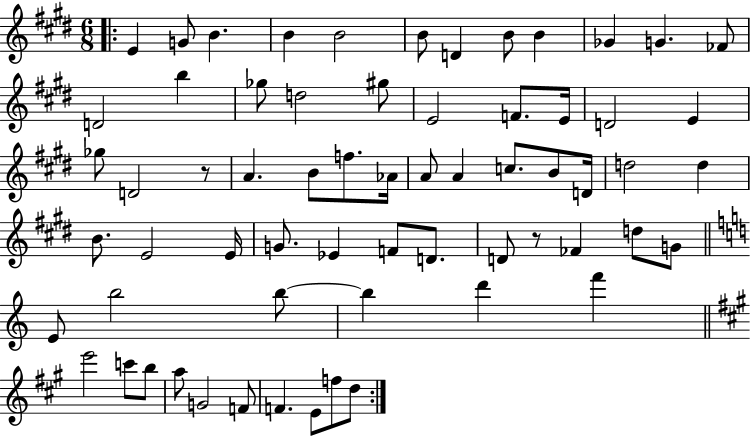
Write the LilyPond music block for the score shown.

{
  \clef treble
  \numericTimeSignature
  \time 6/8
  \key e \major
  \repeat volta 2 { \bar ".|:" e'4 g'8 b'4. | b'4 b'2 | b'8 d'4 b'8 b'4 | ges'4 g'4. fes'8 | \break d'2 b''4 | ges''8 d''2 gis''8 | e'2 f'8. e'16 | d'2 e'4 | \break ges''8 d'2 r8 | a'4. b'8 f''8. aes'16 | a'8 a'4 c''8. b'8 d'16 | d''2 d''4 | \break b'8. e'2 e'16 | g'8. ees'4 f'8 d'8. | d'8 r8 fes'4 d''8 g'8 | \bar "||" \break \key a \minor e'8 b''2 b''8~ | b''4 d'''4 f'''4 | \bar "||" \break \key a \major e'''2 c'''8 b''8 | a''8 g'2 f'8 | f'4. e'8 f''8 d''8 | }
}